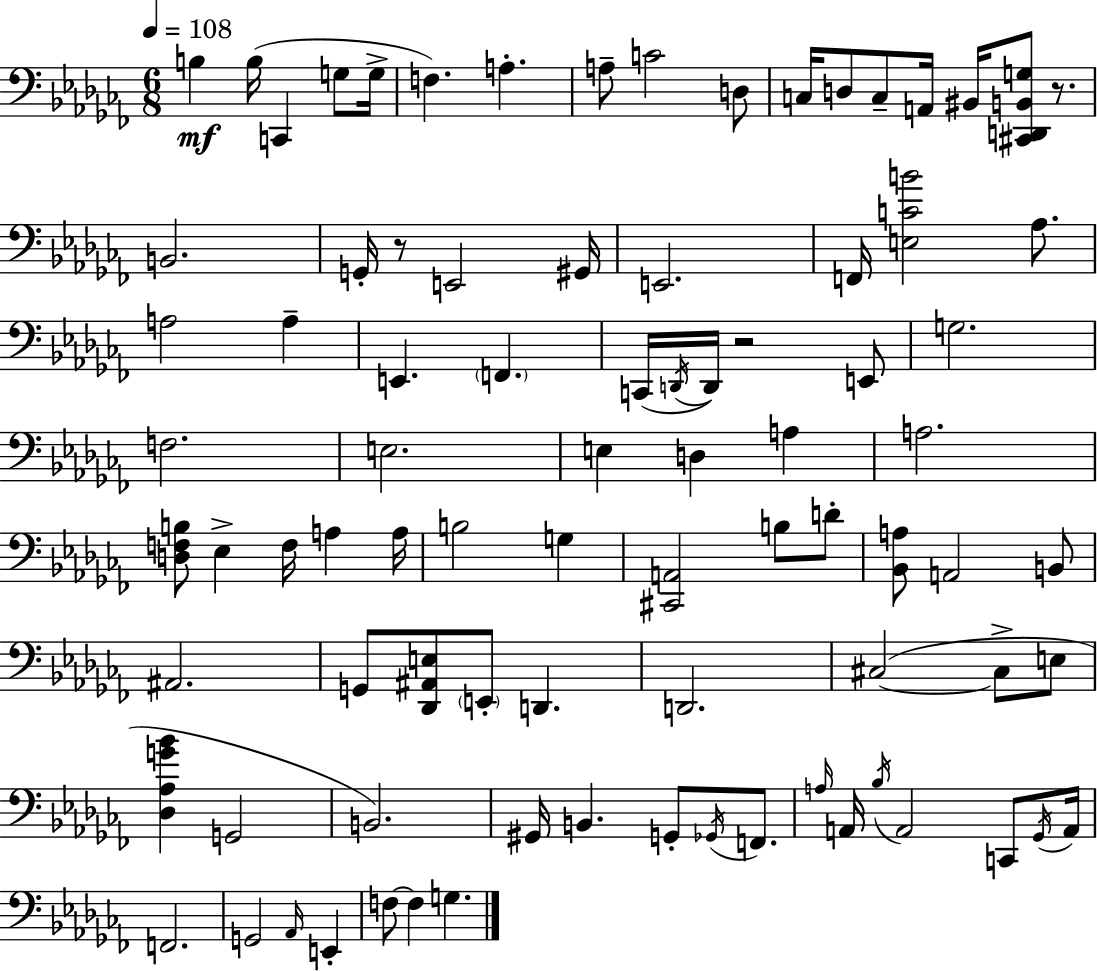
B3/q B3/s C2/q G3/e G3/s F3/q. A3/q. A3/e C4/h D3/e C3/s D3/e C3/e A2/s B#2/s [C#2,D2,B2,G3]/e R/e. B2/h. G2/s R/e E2/h G#2/s E2/h. F2/s [E3,C4,B4]/h Ab3/e. A3/h A3/q E2/q. F2/q. C2/s {D2/s} D2/s R/h E2/e G3/h. F3/h. E3/h. E3/q D3/q A3/q A3/h. [D3,F3,B3]/e Eb3/q F3/s A3/q A3/s B3/h G3/q [C#2,A2]/h B3/e D4/e [Bb2,A3]/e A2/h B2/e A#2/h. G2/e [Db2,A#2,E3]/e E2/e D2/q. D2/h. C#3/h C#3/e E3/e [Db3,Ab3,G4,Bb4]/q G2/h B2/h. G#2/s B2/q. G2/e {Gb2/s} F2/e. {A3/s} A2/s {Bb3/s} A2/h C2/e {Gb2/s} A2/s F2/h. G2/h {Ab2/s} E2/q F3/e F3/q G3/q.